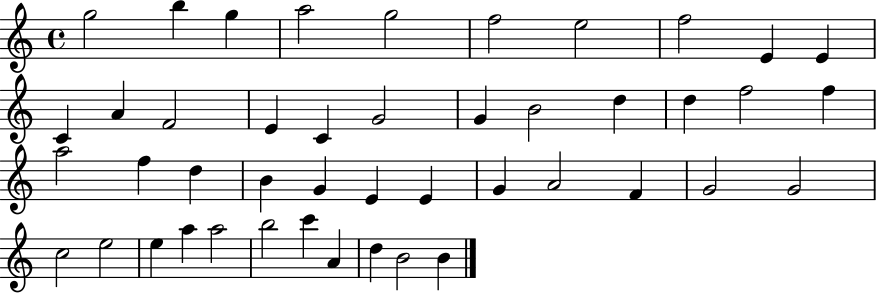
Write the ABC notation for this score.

X:1
T:
M:C
L:1/8
K:C
g4 b2 g2 | a4 g4 | f4 e4 | f4 E2 E2 |
C2 A2 F4 | E2 C2 G4 | G2 B4 d2 | d2 f4 f2 |
a4 f2 d2 | B2 G2 E2 E2 | G2 A4 F2 | G4 G4 |
c4 e4 | e2 a2 a4 | b4 c'2 A2 | d2 B4 B2 |]